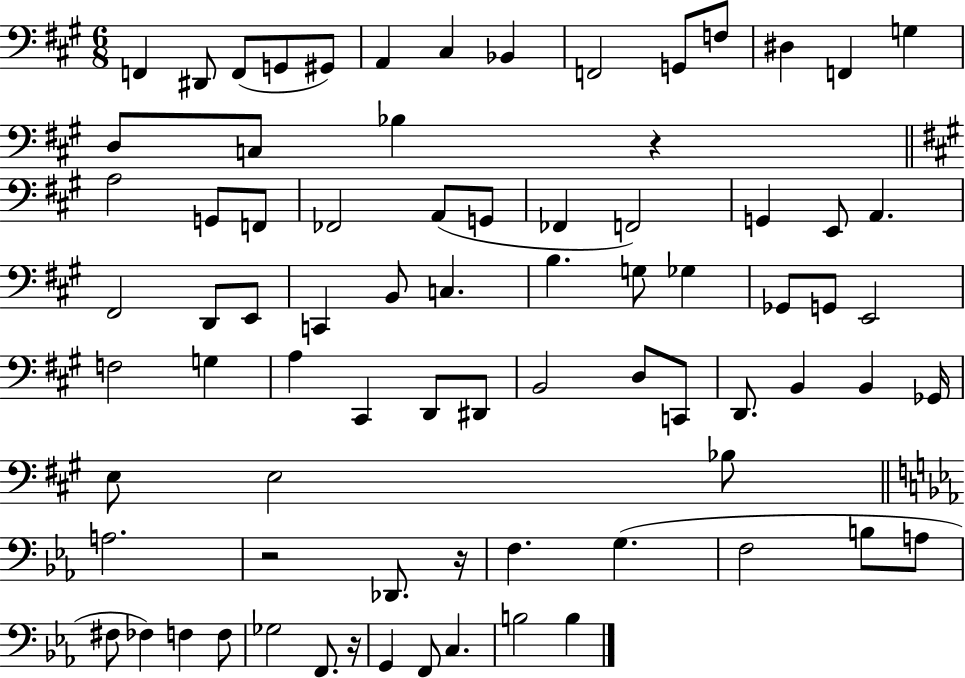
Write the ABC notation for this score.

X:1
T:
M:6/8
L:1/8
K:A clef=bass
=F,,2 ^D,, (=F,, =G,, ^G,,) | A,,2 C,2 _B,,2 | =F,,4 =G,, =F, | ^D,2 =F,,2 =G,2 |
D, =C, _B,2 z2 ||
K:A clef=bass
A,4 =G,, =F,, | _F,,4 (A,, =G,, | _F,,2 =F,,4) | =G,,2 E,, A,,3 |
F,,4 D,, E,, | =C,,2 B,, =C,3 | B,3 =G, _G,2 | _G,, =G,, E,,4 |
=F,4 =G,2 | A,2 C,,2 D,, ^D,, | B,,4 D, =C,, | D,,3/2 B,,2 B,,2 _G,,/2 |
E, E,4 _B, ||
K:Eb clef=bass
=A,6 | z4 _D,,3/2 z/2 | F,3 (G,3 | F,4 =B, =A, |
^F, _F,2) =F,2 =F, | _G,4 F,,3/2 z/2 | G,,2 F,, C,3 | =B,4 =B,2 |]